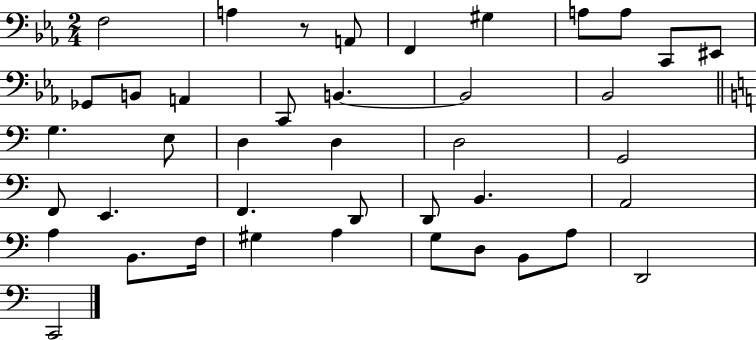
F3/h A3/q R/e A2/e F2/q G#3/q A3/e A3/e C2/e E#2/e Gb2/e B2/e A2/q C2/e B2/q. B2/h Bb2/h G3/q. E3/e D3/q D3/q D3/h G2/h F2/e E2/q. F2/q. D2/e D2/e B2/q. A2/h A3/q B2/e. F3/s G#3/q A3/q G3/e D3/e B2/e A3/e D2/h C2/h